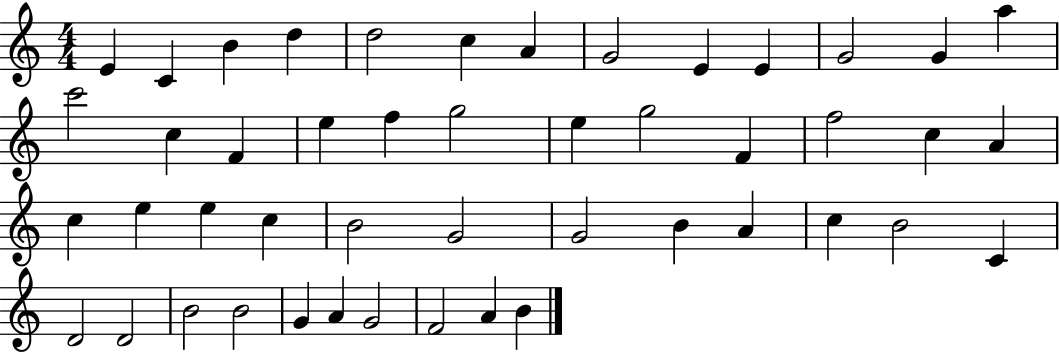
X:1
T:
M:4/4
L:1/8
K:C
E2 C2 B2 d2 | d4 c2 A2 | G4 E2 E2 | G4 G2 a2 |
c'4 c2 F2 | e2 f2 g4 | e2 g4 F2 | f4 c2 A2 |
c2 e2 e2 c2 | B4 G4 | G4 B2 A2 | c2 B4 C2 |
D4 D4 | B4 B4 | G2 A2 G4 | F4 A2 B2 |]